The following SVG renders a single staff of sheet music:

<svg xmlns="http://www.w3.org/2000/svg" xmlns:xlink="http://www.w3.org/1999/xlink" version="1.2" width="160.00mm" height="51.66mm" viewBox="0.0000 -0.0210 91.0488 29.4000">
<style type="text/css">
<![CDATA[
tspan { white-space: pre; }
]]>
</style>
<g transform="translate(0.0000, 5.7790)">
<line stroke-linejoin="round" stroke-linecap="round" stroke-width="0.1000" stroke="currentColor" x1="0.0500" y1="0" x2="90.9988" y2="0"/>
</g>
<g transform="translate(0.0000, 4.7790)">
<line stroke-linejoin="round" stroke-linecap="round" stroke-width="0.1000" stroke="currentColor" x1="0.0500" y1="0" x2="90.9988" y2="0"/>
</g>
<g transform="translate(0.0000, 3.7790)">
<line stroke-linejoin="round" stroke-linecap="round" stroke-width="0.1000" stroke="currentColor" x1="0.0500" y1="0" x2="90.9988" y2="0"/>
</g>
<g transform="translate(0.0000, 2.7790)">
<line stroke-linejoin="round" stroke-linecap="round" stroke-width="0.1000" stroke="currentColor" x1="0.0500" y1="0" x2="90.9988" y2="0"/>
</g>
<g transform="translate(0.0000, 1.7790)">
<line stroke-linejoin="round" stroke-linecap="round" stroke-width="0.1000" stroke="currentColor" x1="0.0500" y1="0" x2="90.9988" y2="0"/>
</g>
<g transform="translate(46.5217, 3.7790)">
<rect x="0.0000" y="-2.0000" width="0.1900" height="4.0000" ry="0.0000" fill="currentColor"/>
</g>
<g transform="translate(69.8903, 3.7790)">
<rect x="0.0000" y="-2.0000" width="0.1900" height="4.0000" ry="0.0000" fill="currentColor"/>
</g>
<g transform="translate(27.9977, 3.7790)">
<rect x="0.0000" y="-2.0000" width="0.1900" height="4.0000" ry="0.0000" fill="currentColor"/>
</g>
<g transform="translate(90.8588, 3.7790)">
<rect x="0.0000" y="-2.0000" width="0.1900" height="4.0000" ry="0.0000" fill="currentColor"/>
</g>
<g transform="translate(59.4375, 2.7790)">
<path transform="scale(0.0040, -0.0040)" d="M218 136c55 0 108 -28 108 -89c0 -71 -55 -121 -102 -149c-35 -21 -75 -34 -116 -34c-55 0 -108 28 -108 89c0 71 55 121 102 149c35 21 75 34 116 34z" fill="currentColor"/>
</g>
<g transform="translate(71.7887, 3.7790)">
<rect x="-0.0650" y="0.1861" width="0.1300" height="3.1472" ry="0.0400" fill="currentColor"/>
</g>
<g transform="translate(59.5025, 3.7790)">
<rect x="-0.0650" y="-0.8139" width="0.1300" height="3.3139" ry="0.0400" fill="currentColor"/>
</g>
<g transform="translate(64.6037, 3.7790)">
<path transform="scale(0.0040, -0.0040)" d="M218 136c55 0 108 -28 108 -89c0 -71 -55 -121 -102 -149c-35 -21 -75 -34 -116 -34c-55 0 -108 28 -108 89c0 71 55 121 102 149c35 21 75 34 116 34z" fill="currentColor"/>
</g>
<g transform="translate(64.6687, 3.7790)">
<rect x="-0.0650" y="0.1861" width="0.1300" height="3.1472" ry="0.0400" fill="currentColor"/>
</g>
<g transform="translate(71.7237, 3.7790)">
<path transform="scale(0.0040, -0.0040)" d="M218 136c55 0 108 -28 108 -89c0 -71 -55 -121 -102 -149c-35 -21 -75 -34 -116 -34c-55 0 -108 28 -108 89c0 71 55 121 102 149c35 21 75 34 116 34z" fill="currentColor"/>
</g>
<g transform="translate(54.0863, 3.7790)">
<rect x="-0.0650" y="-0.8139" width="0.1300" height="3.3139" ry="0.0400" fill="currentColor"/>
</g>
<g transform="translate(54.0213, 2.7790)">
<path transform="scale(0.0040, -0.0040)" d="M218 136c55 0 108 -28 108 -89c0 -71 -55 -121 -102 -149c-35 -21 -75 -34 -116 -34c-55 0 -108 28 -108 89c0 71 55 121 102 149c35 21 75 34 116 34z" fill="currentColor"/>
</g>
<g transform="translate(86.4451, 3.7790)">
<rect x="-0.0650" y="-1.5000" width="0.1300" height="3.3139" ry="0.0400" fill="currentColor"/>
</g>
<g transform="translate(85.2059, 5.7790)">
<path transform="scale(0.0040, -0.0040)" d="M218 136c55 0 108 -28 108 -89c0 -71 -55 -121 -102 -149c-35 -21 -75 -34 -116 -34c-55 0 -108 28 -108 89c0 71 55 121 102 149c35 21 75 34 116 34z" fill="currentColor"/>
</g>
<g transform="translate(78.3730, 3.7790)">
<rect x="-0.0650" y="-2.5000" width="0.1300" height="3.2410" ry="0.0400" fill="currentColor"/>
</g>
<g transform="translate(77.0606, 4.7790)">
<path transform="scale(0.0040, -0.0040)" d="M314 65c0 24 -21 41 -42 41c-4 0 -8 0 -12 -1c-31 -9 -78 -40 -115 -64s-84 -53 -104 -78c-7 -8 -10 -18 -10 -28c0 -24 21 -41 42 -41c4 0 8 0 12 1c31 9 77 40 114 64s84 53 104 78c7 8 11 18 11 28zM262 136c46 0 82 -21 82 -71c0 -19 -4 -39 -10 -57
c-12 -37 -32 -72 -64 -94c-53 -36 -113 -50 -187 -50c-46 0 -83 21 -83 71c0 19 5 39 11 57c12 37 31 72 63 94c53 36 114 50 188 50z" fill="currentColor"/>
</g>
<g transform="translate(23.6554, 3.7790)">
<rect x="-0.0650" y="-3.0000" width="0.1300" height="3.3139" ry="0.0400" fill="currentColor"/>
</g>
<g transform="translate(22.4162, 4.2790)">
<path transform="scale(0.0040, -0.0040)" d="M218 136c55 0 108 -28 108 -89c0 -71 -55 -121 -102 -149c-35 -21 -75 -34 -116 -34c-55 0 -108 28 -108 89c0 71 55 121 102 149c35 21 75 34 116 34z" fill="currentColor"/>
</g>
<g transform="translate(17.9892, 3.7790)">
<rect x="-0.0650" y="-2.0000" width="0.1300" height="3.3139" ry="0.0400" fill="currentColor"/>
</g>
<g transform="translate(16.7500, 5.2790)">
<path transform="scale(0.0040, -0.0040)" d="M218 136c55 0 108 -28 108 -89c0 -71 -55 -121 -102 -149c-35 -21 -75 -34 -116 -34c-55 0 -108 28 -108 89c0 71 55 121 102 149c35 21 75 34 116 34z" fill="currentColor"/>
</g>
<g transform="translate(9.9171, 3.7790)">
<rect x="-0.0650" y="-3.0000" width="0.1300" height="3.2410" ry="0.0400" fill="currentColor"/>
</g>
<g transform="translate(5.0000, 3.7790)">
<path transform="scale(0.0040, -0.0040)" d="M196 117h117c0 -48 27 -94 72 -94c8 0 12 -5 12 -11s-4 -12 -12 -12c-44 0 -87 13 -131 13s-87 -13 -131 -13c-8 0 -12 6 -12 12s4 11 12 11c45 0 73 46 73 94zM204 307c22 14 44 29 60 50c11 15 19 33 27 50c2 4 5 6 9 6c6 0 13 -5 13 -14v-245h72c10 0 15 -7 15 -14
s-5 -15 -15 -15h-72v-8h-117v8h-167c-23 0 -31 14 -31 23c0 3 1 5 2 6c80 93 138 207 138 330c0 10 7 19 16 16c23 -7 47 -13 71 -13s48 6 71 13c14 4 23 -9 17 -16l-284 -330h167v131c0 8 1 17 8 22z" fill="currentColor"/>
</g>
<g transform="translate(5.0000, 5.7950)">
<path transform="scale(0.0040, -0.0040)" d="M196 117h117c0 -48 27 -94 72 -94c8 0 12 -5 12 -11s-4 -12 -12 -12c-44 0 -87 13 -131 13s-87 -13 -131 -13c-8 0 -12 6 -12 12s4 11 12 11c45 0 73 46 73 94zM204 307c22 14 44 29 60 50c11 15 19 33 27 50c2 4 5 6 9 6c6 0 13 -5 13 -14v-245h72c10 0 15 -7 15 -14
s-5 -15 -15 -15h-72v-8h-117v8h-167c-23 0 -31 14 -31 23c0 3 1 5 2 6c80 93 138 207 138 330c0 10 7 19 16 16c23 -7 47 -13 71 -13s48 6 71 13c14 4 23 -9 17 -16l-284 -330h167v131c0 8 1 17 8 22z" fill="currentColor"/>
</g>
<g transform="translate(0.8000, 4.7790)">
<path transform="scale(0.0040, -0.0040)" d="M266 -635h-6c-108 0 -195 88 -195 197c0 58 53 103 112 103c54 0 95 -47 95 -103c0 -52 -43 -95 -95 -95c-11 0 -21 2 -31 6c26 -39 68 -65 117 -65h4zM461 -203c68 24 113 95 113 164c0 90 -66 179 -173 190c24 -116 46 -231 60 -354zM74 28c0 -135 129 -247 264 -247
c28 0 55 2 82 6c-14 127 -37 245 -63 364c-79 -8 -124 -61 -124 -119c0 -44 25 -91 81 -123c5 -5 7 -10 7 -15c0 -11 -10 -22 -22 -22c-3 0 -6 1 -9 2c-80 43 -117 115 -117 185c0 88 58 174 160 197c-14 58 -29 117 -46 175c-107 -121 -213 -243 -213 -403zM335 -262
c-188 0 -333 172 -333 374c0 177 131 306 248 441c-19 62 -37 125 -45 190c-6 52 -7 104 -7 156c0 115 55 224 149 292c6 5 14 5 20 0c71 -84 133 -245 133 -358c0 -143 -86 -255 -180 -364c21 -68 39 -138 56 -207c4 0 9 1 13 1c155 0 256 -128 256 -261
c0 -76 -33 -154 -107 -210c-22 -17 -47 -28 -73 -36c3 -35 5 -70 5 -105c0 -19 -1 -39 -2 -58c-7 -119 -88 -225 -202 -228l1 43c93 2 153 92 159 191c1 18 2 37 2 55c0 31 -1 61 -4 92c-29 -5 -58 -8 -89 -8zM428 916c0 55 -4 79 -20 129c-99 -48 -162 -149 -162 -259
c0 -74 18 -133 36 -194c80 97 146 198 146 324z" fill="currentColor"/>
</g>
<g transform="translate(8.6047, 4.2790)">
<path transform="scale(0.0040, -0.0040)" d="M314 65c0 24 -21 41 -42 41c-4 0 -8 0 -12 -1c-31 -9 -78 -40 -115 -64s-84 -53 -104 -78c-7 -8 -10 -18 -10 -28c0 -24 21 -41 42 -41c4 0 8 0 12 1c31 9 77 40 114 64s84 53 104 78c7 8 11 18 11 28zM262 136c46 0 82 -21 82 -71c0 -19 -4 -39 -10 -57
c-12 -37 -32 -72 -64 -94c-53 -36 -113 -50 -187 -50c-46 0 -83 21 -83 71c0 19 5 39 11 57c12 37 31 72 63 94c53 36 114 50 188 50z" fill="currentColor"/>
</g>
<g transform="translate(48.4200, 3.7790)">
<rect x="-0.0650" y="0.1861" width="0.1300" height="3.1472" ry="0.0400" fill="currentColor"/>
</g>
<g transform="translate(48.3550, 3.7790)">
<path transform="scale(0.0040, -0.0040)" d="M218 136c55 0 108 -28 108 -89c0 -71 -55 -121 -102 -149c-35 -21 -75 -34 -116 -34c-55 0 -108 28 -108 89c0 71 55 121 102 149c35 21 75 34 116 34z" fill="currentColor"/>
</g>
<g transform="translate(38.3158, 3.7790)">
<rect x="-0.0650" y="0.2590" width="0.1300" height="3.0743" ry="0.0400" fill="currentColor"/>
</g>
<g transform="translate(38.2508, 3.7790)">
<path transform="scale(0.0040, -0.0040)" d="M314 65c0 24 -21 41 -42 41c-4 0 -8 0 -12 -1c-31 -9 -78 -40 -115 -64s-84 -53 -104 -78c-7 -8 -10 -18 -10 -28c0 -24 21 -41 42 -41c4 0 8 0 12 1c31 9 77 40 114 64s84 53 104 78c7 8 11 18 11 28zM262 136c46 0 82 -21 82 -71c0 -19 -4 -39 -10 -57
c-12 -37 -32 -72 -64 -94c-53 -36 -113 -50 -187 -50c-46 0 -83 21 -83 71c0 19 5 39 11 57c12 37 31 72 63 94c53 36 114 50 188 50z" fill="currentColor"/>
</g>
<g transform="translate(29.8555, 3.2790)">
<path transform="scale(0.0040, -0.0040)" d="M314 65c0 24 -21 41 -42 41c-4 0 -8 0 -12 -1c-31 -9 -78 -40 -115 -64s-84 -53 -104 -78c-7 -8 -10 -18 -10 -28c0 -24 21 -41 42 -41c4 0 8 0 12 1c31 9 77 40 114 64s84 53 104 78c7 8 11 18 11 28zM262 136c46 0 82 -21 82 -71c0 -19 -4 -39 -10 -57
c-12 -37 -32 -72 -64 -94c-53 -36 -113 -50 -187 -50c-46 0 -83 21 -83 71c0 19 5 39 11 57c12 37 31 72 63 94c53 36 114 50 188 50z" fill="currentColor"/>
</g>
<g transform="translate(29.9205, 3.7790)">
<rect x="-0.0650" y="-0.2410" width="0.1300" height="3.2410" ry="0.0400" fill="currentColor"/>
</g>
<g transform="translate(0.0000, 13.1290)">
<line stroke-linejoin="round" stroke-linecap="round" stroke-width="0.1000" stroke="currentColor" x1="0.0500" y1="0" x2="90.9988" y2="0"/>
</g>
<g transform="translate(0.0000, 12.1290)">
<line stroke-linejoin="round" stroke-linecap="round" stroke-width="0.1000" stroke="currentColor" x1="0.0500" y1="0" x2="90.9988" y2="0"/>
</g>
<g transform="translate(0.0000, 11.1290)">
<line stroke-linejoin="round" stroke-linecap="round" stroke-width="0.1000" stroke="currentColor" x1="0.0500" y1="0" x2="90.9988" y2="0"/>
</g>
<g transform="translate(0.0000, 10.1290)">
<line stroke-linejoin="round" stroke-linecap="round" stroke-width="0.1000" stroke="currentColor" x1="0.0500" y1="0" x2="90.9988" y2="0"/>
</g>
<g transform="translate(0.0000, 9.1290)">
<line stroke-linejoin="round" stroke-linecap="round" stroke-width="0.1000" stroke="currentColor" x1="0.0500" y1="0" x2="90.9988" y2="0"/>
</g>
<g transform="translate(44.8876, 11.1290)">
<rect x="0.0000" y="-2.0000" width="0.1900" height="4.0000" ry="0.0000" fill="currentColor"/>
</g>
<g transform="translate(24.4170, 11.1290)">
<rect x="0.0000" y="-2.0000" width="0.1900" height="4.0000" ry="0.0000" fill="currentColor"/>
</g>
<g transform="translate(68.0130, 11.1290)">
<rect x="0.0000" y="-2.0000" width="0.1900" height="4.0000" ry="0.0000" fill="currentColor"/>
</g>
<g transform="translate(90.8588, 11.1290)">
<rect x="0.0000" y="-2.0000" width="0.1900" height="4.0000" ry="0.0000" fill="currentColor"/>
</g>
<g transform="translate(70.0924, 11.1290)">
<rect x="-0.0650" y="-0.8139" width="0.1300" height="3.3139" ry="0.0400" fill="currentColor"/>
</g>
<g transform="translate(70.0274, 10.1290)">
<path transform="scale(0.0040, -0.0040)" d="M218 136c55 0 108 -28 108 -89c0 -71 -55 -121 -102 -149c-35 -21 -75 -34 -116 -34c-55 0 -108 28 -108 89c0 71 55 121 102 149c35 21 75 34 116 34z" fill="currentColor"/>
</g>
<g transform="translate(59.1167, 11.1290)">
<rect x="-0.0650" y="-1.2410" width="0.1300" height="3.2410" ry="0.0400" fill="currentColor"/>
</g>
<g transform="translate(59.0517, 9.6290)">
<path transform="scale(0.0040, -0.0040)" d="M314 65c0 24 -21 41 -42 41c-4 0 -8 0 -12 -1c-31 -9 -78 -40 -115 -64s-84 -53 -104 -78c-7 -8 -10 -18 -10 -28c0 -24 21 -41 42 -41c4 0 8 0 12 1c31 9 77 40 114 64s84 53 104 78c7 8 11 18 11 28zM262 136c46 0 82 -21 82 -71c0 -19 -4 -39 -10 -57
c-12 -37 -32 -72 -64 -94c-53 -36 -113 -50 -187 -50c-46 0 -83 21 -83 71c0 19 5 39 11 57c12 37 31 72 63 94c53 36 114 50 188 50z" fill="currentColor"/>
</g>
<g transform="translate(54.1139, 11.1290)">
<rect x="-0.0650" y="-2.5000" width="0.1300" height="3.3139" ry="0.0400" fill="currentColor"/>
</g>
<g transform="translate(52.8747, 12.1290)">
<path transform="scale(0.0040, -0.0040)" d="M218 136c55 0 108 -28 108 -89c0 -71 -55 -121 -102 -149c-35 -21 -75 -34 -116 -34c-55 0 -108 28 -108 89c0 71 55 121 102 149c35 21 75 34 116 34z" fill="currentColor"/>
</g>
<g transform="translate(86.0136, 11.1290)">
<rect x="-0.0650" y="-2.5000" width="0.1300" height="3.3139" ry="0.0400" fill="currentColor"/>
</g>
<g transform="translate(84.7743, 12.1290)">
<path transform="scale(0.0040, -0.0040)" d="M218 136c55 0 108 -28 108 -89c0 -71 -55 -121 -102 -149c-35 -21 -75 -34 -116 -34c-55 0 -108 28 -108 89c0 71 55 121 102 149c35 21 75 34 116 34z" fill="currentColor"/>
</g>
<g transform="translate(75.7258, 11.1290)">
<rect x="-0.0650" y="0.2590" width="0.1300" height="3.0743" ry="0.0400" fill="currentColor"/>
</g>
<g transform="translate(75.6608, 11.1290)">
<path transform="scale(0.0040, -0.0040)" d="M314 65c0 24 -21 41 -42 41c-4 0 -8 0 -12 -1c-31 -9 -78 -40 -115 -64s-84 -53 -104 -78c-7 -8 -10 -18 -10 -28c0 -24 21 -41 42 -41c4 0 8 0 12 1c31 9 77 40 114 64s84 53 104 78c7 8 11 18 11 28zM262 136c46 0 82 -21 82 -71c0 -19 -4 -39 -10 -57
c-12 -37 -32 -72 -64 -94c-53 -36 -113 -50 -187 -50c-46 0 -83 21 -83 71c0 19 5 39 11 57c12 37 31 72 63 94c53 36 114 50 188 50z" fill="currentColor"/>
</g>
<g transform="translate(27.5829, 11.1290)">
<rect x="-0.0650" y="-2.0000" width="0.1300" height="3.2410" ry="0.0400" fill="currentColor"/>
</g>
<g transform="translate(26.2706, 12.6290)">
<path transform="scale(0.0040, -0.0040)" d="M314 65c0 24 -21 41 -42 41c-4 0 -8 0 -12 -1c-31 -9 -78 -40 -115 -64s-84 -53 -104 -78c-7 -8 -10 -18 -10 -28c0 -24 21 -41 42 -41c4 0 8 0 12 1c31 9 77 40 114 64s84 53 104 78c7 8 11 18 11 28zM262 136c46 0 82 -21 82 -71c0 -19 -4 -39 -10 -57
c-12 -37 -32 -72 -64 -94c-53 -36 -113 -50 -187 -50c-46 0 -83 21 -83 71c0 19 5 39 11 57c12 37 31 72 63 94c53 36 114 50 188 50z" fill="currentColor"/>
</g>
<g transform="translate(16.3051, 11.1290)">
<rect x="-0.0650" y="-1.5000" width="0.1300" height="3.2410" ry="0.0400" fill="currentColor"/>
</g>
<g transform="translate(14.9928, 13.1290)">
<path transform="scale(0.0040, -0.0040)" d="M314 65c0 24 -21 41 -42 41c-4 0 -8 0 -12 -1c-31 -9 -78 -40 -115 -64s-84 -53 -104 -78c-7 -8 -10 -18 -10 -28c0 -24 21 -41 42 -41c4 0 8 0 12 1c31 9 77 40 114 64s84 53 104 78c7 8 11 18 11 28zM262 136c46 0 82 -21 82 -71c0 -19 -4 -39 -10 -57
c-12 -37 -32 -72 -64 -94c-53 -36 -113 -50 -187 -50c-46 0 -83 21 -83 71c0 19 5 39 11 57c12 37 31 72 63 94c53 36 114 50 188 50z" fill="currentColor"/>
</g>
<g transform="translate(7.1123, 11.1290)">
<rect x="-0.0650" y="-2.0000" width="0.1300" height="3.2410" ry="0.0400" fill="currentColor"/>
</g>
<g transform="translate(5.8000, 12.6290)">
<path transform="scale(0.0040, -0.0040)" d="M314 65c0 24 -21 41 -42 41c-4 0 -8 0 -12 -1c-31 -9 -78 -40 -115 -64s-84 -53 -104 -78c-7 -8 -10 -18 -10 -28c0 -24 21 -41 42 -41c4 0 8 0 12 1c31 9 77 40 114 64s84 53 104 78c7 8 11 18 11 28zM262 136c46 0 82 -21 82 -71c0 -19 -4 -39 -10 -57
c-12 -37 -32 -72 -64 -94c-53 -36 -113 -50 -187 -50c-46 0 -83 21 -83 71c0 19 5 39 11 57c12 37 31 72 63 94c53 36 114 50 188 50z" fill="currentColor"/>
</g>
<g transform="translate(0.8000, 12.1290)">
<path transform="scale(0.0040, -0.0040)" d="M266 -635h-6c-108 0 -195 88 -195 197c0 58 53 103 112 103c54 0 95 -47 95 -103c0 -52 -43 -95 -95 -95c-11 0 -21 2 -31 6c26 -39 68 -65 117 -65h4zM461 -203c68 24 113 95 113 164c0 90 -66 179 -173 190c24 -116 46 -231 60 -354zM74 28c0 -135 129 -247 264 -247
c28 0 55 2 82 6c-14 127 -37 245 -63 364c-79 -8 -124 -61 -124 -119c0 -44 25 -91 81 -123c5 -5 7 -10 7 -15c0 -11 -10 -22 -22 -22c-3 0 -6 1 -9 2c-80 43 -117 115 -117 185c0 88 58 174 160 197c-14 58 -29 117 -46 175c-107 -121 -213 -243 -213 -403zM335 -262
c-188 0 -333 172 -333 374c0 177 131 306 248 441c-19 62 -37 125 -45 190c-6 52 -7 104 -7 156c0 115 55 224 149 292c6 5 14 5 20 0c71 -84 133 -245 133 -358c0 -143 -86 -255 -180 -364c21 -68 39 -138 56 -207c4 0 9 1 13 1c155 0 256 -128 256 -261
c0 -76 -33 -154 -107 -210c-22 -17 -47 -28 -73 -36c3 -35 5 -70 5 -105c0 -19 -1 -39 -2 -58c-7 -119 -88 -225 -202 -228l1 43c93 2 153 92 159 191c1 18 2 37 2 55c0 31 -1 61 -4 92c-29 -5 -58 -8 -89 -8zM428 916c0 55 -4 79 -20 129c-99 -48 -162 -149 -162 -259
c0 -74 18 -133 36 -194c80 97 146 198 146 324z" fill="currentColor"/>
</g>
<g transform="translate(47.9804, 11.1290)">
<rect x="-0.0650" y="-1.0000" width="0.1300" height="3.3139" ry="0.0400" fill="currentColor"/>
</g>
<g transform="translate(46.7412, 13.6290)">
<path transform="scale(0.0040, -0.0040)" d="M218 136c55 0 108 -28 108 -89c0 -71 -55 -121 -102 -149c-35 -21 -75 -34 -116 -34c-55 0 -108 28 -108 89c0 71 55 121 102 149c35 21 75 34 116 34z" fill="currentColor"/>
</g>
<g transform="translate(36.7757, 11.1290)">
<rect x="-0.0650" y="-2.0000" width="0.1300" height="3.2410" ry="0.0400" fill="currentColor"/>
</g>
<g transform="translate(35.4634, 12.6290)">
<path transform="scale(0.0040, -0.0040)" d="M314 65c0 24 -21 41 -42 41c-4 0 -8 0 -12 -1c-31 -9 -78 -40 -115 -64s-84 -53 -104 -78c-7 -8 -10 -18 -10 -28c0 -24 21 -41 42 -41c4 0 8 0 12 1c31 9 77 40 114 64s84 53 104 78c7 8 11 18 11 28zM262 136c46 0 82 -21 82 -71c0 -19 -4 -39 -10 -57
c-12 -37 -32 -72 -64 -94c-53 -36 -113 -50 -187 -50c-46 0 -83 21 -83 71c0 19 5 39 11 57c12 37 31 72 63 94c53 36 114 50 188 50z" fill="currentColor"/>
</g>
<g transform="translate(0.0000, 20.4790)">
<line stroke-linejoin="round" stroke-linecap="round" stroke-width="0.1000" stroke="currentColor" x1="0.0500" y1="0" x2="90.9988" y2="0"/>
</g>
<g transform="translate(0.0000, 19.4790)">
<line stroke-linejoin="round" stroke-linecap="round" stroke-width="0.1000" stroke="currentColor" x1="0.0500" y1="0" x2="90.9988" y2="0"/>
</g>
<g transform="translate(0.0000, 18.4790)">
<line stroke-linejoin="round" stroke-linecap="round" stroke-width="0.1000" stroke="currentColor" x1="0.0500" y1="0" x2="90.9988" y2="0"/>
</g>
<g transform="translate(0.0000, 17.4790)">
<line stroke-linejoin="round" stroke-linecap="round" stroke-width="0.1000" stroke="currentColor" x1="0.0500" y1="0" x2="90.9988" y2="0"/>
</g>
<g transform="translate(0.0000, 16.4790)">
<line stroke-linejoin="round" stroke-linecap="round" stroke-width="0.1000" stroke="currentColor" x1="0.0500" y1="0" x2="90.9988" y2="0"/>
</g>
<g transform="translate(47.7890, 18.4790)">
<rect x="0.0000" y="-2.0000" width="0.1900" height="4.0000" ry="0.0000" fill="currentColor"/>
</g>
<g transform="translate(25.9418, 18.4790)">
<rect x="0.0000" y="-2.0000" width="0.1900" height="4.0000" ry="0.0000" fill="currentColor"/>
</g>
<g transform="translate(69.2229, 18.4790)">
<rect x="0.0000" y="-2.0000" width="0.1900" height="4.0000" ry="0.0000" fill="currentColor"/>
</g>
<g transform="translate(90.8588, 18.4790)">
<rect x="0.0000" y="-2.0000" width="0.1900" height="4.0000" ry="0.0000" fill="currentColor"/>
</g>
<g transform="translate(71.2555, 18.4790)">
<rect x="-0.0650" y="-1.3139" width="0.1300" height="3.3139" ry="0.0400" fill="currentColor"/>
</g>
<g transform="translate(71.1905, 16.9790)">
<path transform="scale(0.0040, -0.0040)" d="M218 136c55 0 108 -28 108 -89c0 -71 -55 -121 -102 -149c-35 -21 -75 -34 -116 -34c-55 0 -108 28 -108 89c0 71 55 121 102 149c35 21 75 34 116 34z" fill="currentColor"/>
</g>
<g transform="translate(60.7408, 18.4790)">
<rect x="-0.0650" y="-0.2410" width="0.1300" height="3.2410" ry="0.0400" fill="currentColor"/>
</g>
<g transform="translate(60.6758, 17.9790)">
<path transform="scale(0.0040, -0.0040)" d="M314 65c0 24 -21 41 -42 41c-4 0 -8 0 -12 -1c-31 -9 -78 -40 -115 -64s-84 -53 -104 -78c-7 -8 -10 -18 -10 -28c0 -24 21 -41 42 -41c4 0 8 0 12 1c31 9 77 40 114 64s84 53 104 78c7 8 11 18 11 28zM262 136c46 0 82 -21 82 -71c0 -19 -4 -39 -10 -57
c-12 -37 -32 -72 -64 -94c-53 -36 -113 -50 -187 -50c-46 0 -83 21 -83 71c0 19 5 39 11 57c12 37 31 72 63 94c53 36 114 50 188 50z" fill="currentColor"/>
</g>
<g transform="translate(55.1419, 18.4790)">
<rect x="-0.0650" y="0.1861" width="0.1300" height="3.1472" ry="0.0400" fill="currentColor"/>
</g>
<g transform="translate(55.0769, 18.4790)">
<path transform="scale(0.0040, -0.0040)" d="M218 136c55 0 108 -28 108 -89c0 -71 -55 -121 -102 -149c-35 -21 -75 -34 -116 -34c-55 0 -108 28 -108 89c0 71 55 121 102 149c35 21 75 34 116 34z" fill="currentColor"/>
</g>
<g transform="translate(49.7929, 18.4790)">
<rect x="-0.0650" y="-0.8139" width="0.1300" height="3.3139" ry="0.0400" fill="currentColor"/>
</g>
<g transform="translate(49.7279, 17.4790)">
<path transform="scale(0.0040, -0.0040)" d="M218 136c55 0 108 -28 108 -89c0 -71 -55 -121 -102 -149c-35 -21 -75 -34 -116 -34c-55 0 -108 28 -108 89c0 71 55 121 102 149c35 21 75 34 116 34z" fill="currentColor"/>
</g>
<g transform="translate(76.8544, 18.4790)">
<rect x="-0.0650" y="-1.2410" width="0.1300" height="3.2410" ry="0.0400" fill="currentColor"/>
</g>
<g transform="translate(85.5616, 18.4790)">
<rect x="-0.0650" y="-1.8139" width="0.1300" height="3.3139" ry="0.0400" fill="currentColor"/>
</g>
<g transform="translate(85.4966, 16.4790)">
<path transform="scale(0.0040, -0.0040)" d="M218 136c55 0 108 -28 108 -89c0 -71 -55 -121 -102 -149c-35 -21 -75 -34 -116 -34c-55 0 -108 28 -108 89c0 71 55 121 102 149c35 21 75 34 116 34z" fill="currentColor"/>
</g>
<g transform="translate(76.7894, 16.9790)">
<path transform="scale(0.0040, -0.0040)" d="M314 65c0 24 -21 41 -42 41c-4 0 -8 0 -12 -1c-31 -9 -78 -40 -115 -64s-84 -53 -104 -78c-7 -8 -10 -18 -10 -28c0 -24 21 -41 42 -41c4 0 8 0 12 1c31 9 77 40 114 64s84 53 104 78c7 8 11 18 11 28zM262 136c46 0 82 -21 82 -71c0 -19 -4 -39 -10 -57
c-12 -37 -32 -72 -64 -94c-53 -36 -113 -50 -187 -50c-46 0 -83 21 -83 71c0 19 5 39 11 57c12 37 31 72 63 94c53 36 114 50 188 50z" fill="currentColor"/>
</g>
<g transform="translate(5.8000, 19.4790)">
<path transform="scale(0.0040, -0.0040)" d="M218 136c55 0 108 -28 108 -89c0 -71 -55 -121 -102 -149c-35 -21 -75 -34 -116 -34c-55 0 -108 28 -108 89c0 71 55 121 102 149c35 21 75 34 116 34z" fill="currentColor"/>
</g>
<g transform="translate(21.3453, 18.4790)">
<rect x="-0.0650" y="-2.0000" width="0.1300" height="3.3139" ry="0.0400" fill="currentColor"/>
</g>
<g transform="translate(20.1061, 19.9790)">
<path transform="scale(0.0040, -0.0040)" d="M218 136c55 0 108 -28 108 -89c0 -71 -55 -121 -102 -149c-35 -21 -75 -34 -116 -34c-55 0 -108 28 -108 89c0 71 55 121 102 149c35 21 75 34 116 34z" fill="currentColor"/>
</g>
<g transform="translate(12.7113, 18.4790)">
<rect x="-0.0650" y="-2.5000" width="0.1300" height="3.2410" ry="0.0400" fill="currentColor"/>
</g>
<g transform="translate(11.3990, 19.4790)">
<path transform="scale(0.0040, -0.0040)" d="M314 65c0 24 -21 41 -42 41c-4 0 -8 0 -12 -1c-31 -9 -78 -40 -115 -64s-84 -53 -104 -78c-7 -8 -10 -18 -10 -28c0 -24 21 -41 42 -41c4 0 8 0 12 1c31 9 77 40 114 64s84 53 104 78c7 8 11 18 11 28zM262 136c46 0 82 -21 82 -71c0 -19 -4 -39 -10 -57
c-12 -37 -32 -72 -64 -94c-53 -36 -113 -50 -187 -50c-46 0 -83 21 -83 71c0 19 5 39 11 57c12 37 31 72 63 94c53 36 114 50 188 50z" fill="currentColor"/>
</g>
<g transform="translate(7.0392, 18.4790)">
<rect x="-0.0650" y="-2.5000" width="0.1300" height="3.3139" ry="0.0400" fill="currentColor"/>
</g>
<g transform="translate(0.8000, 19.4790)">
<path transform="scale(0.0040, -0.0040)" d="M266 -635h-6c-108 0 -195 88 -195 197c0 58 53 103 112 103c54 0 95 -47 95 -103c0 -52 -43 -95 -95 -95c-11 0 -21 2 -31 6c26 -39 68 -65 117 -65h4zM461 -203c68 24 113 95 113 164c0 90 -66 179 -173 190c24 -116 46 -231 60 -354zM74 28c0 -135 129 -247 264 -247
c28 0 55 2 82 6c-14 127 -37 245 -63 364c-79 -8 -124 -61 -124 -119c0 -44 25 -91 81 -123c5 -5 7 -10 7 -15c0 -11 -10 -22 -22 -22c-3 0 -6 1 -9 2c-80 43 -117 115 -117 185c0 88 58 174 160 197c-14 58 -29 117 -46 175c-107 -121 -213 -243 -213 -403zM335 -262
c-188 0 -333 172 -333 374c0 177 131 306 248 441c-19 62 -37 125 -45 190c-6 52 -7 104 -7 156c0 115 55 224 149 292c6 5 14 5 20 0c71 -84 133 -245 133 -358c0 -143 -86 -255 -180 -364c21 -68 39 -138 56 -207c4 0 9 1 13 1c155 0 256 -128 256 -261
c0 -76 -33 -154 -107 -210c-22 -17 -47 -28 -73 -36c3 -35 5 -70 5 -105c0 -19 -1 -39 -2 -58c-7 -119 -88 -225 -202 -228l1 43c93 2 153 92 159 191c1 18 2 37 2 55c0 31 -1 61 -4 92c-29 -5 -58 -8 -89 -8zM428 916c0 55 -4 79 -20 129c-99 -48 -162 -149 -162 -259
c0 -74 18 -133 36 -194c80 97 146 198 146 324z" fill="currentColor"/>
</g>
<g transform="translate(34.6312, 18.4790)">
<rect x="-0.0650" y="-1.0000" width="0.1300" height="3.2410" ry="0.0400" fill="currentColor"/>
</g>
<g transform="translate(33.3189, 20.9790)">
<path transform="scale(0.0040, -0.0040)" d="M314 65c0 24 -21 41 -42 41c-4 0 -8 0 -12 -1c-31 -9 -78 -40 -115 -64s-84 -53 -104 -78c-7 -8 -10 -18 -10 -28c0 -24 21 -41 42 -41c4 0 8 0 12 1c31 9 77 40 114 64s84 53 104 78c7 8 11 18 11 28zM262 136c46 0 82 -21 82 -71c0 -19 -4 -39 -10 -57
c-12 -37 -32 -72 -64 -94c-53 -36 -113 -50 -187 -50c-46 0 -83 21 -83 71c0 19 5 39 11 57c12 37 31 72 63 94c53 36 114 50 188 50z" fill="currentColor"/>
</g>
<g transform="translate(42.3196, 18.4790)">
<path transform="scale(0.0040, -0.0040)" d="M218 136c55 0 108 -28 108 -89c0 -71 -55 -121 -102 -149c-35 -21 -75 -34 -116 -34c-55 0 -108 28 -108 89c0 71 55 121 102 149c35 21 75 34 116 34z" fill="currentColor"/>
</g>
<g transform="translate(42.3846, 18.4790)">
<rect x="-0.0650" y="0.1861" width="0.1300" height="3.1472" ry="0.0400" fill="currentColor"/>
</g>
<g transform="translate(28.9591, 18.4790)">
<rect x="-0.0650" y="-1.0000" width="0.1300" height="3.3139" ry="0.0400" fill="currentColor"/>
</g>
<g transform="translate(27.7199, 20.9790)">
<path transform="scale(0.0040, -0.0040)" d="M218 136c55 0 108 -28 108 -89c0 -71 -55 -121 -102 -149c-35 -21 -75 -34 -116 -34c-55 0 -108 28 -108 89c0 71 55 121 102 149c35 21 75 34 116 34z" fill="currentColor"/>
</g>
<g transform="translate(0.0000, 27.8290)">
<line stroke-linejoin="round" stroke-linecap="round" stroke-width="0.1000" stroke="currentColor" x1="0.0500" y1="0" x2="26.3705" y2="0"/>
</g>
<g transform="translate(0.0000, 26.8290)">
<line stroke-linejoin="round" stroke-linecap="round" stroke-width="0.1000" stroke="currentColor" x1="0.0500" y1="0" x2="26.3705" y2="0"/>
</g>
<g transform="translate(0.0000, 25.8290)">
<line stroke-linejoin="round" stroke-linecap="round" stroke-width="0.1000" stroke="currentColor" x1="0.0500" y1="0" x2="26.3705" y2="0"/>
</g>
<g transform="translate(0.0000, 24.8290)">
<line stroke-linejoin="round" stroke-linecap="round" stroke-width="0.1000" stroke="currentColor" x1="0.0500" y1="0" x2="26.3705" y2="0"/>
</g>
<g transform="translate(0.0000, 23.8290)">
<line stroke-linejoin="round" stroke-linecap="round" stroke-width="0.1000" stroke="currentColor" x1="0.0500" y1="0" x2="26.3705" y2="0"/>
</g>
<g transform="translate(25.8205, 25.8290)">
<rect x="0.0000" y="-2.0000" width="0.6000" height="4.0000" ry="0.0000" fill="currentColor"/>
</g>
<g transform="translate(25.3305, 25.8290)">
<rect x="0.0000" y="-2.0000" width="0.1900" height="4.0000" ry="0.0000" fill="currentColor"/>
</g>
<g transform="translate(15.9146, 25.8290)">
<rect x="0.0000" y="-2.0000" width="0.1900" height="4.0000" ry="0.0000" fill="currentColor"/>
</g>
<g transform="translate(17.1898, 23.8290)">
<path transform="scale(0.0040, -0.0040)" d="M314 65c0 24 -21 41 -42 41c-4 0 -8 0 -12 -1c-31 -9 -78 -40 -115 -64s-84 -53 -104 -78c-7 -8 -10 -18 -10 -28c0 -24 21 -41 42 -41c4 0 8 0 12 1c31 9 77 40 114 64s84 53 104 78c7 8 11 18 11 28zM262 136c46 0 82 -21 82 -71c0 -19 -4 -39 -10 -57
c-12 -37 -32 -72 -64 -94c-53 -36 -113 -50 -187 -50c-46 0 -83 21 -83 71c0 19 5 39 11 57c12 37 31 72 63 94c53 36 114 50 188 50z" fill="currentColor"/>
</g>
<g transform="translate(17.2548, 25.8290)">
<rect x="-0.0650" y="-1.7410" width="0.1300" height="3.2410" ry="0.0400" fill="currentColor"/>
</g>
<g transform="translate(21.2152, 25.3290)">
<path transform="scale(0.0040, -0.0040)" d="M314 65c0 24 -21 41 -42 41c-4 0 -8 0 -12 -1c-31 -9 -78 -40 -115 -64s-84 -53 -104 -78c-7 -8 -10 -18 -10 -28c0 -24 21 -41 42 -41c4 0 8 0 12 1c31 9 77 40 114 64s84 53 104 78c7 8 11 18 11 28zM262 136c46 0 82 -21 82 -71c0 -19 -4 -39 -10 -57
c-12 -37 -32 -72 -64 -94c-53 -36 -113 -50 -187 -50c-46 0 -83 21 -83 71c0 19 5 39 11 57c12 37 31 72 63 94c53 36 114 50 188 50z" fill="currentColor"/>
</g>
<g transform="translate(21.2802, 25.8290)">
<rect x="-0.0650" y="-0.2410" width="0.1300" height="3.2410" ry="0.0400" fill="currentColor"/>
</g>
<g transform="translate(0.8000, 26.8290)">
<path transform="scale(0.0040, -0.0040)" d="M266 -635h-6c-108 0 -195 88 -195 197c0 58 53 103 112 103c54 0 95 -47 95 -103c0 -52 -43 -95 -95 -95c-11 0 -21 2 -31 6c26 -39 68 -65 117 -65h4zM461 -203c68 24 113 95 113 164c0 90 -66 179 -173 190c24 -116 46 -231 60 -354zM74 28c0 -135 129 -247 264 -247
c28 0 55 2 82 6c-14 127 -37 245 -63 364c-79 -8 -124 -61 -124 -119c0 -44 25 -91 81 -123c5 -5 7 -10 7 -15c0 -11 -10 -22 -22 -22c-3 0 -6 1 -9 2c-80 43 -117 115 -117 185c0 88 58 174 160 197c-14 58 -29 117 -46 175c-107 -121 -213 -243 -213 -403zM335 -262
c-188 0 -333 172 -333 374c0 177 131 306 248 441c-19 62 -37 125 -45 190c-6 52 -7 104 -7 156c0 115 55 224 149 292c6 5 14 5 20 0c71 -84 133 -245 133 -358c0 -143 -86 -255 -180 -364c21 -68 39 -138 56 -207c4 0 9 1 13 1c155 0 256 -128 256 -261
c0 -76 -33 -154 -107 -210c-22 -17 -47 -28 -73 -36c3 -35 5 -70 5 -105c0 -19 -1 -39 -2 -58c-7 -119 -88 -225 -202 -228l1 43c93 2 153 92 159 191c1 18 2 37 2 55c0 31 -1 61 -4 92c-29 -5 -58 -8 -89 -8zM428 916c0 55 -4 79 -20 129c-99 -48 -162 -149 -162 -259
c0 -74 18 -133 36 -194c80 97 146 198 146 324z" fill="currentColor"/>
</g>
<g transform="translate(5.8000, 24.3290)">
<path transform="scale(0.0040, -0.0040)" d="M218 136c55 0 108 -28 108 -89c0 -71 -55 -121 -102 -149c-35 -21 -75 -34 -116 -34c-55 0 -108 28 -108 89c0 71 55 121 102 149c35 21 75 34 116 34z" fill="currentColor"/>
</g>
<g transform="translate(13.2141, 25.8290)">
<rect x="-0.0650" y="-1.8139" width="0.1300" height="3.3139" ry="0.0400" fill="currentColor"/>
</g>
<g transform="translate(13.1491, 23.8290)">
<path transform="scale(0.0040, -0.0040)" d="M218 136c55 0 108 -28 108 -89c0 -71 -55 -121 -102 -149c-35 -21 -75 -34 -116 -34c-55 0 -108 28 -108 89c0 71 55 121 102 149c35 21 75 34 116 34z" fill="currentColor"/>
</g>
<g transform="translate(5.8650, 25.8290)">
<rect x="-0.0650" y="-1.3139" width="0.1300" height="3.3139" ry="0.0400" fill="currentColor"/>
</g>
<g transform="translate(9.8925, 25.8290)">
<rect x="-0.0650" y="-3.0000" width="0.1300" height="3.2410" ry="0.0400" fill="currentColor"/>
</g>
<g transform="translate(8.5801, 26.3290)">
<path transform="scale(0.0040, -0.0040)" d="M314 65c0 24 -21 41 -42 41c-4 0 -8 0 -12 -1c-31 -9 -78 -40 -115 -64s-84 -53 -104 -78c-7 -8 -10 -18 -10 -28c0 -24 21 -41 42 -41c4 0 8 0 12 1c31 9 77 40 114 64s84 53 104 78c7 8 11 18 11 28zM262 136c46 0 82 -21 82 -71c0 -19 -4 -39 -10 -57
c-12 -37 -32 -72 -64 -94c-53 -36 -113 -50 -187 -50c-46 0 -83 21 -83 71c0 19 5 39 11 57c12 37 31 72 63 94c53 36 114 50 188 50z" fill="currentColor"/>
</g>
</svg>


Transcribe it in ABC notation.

X:1
T:
M:4/4
L:1/8
K:C
A4 F2 A2 | c4 B4 | B2 d2 d2 B2 | B2 G4 E2 |
F4 E4 | F4 F4 | D2 G2 e4 | d2 B4 G2 |
G2 G4 F2 | D2 D4 B2 | d2 B2 c4 | e2 e4 f2 |
e2 A4 f2 | f4 c4 |]